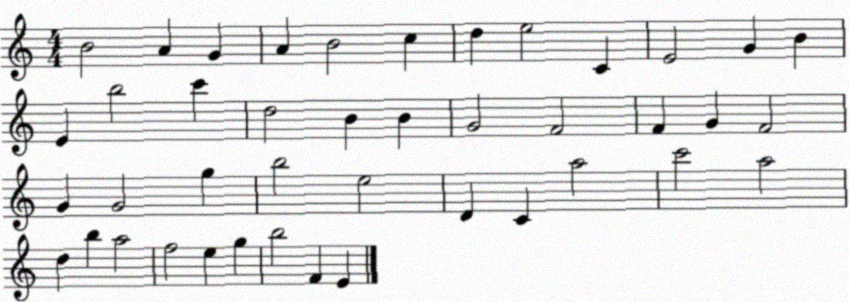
X:1
T:
M:4/4
L:1/8
K:C
B4 A2 G2 | A2 B4 c2 | d2 e4 C2 | E4 G2 B2 |
E2 b4 c'2 | d4 B2 B2 | G4 F4 | F2 G2 F4 |
G2 G4 g2 | b4 e4 | D2 C2 a4 | c'4 a4 |
d2 b2 a4 | f4 e2 g2 | b4 F2 E2 |]